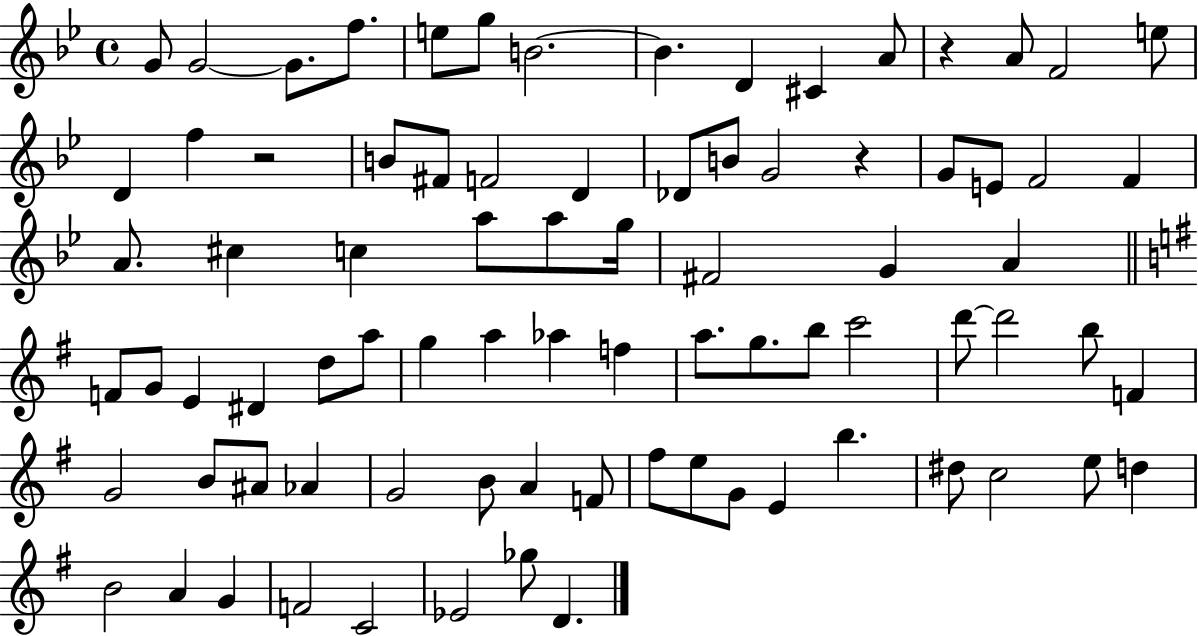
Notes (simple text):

G4/e G4/h G4/e. F5/e. E5/e G5/e B4/h. B4/q. D4/q C#4/q A4/e R/q A4/e F4/h E5/e D4/q F5/q R/h B4/e F#4/e F4/h D4/q Db4/e B4/e G4/h R/q G4/e E4/e F4/h F4/q A4/e. C#5/q C5/q A5/e A5/e G5/s F#4/h G4/q A4/q F4/e G4/e E4/q D#4/q D5/e A5/e G5/q A5/q Ab5/q F5/q A5/e. G5/e. B5/e C6/h D6/e D6/h B5/e F4/q G4/h B4/e A#4/e Ab4/q G4/h B4/e A4/q F4/e F#5/e E5/e G4/e E4/q B5/q. D#5/e C5/h E5/e D5/q B4/h A4/q G4/q F4/h C4/h Eb4/h Gb5/e D4/q.